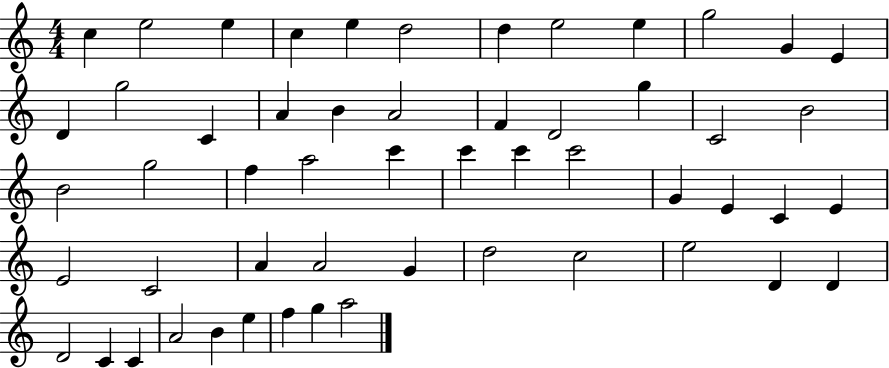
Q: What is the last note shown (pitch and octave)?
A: A5